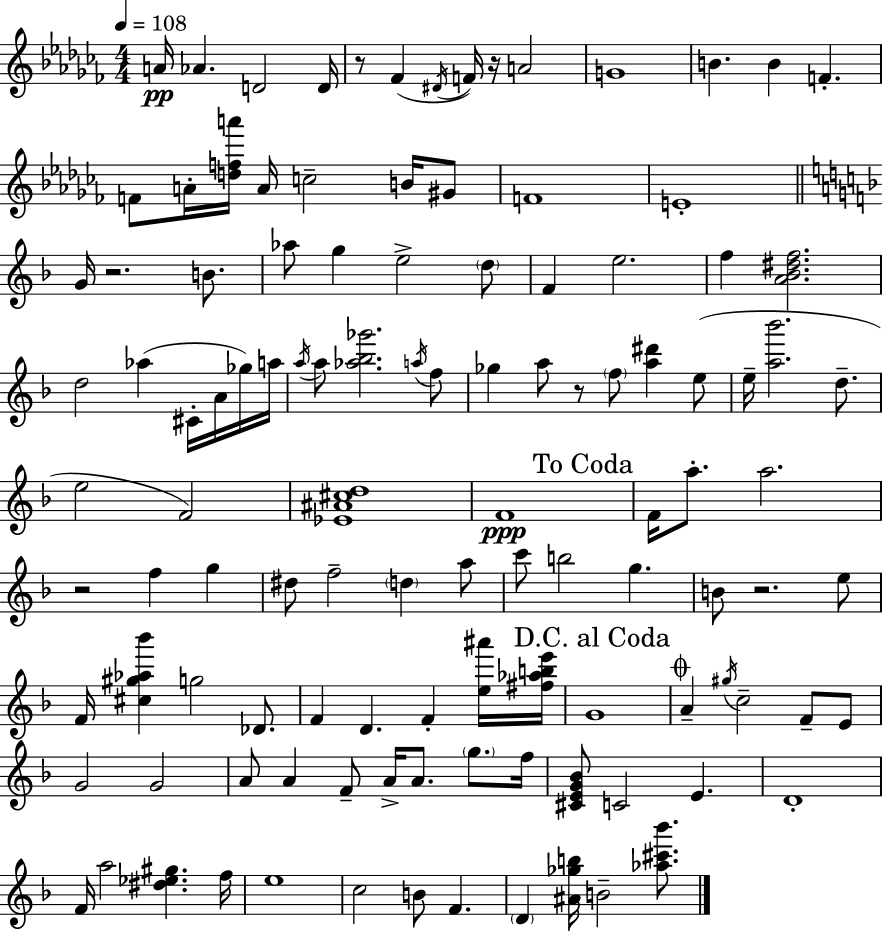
X:1
T:
M:4/4
L:1/8
Q:1/4=108
K:Abm
!pp!=A/2 _A3 =D4 =D/2 | z (F2 {/^D/2} =F/2) z/2 =A4 | =G8 | =B3 =B2 .=F3 |
=F .=A/2 [=d=f=a']/2 =A/2 !tenuto!=c4 =B/2 ^G | =F8 | .=E8 ||
K:Dm
G/2 z6 =B3/2 | _a g2 !accent!e4 d | F2 e6 | f2 [AB^df]6 |
d4 (_a2 .^C/2 =A/2 _g/2) =a/2 | {/a/2} a [_ab_g']6 {/=a/2} f | _g2 a z f [a^d']2 (e | !tenuto!e/2 [ab']6 !tenuto!d3/2 |
e4 F4) | [_E^A^cd]8 | !ppp!F8 "^To Coda"| F/2 .a3/2 a6 |
z4 f2 g2 | ^d !tenuto!f4 =d2 a | c' =b4 g3 | =B z6 e |
F/2 [^c^g_ab']2 =g4 _D3/2 | F2 D3 .F2 [e^a']/2 [^f_a=be']/2 | G8 "^D.C. al Coda"| !coda!!tenuto!A2 {/^g/2} !tenuto!c4 !tenuto!F E |
G4 G4 | A A2 !tenuto!F !accent!A/2 A3/2 g3/2 f/2 | [^CEGB] =C4 E3 | .D8 |
F/2 a4 [^d_e^g]3 f/2 | e8 | c4 =B F3 | D2 [^A_g=b]/2 !tenuto!=B4 [_a^c'_b']3/2 |]